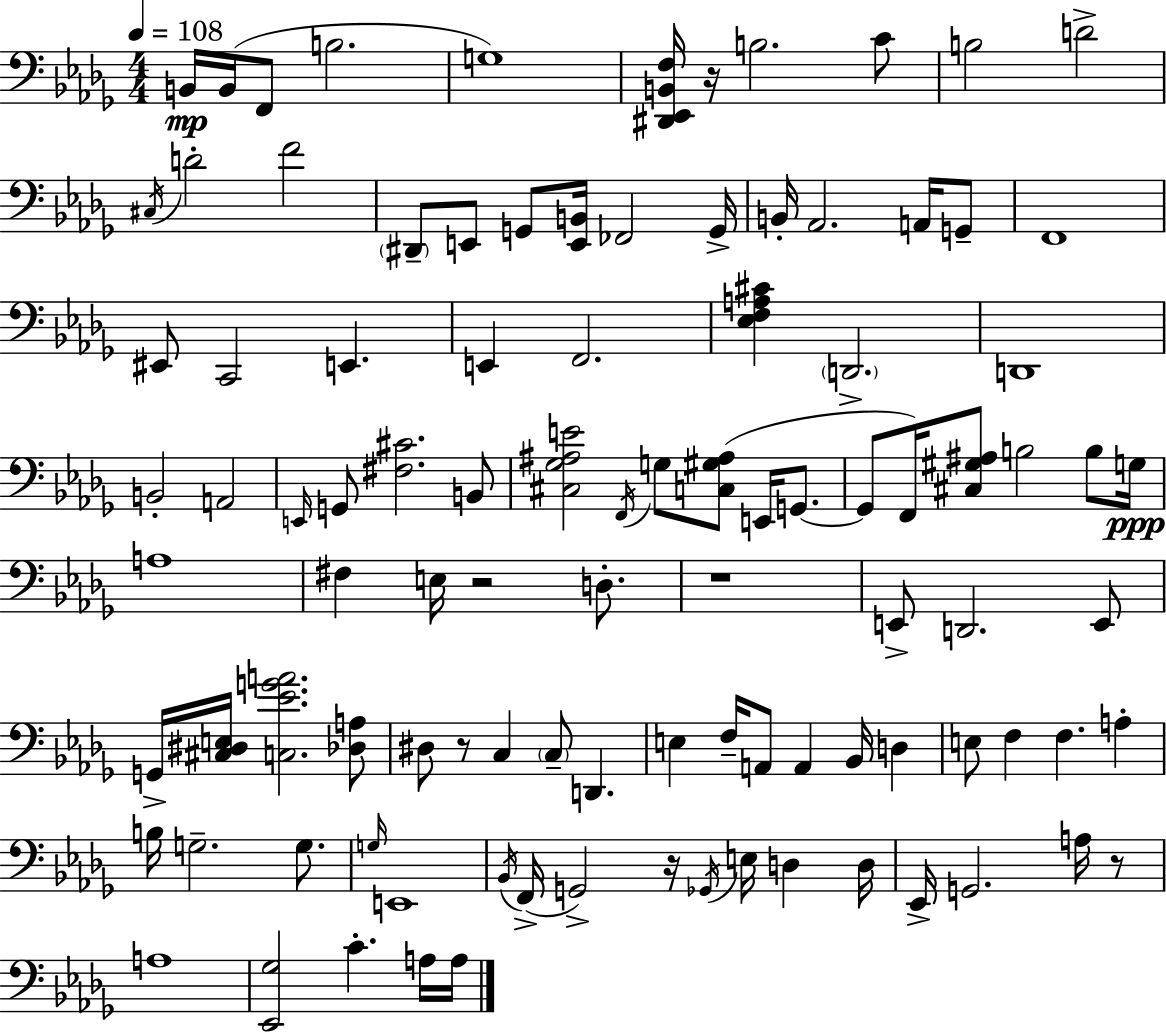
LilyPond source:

{
  \clef bass
  \numericTimeSignature
  \time 4/4
  \key bes \minor
  \tempo 4 = 108
  b,16\mp b,16( f,8 b2. | g1) | <dis, ees, b, f>16 r16 b2. c'8 | b2 d'2-> | \break \acciaccatura { cis16 } d'2-. f'2 | \parenthesize dis,8-- e,8 g,8 <e, b,>16 fes,2 g,16-> | b,16-. aes,2. a,16 g,8-- | f,1 | \break eis,8 c,2 e,4. | e,4 f,2. | <ees f a cis'>4 \parenthesize d,2.-> | d,1 | \break b,2-. a,2 | \grace { e,16 } g,8 <fis cis'>2. b,8 | <cis ges ais e'>2 \acciaccatura { f,16 } g8 <c gis ais>8( e,16 g,8.~ | g,8 f,16) <cis gis ais>8 b2 b8 g16\ppp | \break a1 | fis4 e16 r2 d8.-. | r1 | e,8-> d,2. e,8 | \break g,16-> <cis dis e>16 <c ees' g' a'>2. <des a>8 | dis8 r8 c4 \parenthesize c8-- d,4. | e4 f16-- a,8 a,4 bes,16 d4 | e8 f4 f4. a4-. | \break b16 g2.-- g8. | \grace { g16 } e,1 | \acciaccatura { bes,16 }( f,16-> g,2->) r16 \acciaccatura { ges,16 } e16 d4 d16 | ees,16-> g,2. a16 r8 | \break a1 | <ees, ges>2 c'4.-. a16 a16 | \bar "|."
}